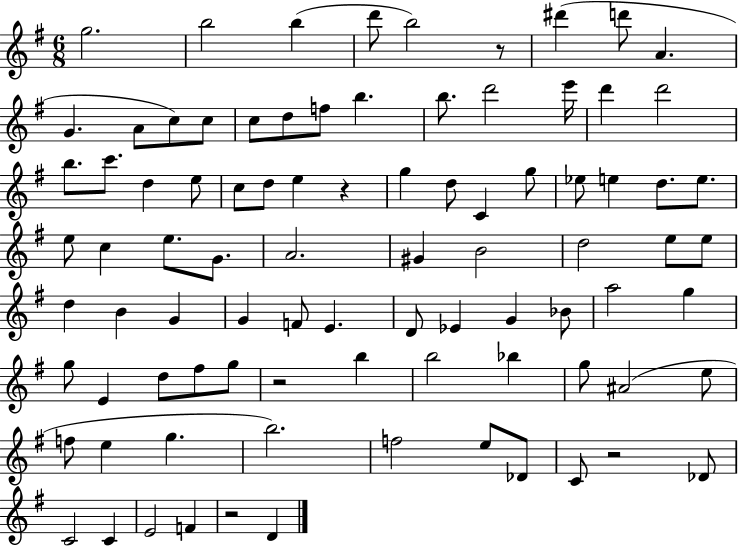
{
  \clef treble
  \numericTimeSignature
  \time 6/8
  \key g \major
  g''2. | b''2 b''4( | d'''8 b''2) r8 | dis'''4( d'''8 a'4. | \break g'4. a'8 c''8) c''8 | c''8 d''8 f''8 b''4. | b''8. d'''2 e'''16 | d'''4 d'''2 | \break b''8. c'''8. d''4 e''8 | c''8 d''8 e''4 r4 | g''4 d''8 c'4 g''8 | ees''8 e''4 d''8. e''8. | \break e''8 c''4 e''8. g'8. | a'2. | gis'4 b'2 | d''2 e''8 e''8 | \break d''4 b'4 g'4 | g'4 f'8 e'4. | d'8 ees'4 g'4 bes'8 | a''2 g''4 | \break g''8 e'4 d''8 fis''8 g''8 | r2 b''4 | b''2 bes''4 | g''8 ais'2( e''8 | \break f''8 e''4 g''4. | b''2.) | f''2 e''8 des'8 | c'8 r2 des'8 | \break c'2 c'4 | e'2 f'4 | r2 d'4 | \bar "|."
}